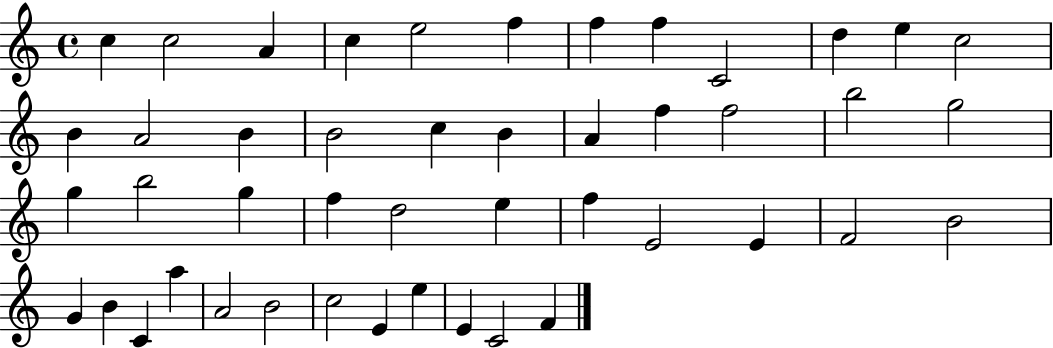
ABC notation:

X:1
T:
M:C
L:1/8
K:C
c2 c4 A2 | c2 e4 f2 | f2 f2 C4 | d2 e2 c4 |
B2 A4 B2 | B4 c2 B2 | A2 f2 f4 | b4 g4 |
g2 b4 g2 | f2 d4 e2 | f2 E4 E2 | F4 B4 |
G2 B2 C2 a2 | A4 B4 | c4 E2 e2 | E2 C4 F2 |]